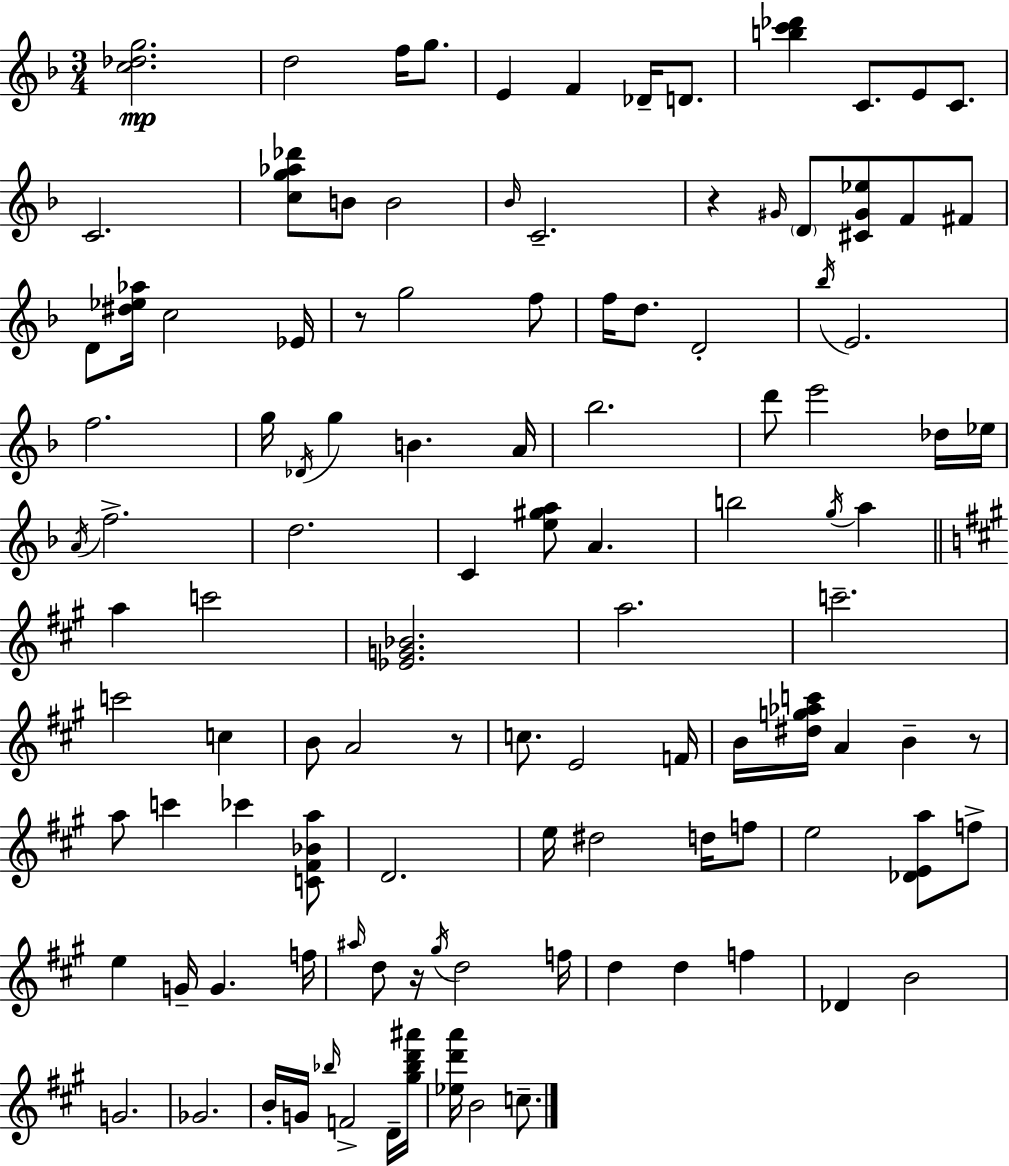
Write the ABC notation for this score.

X:1
T:
M:3/4
L:1/8
K:Dm
!mp![c_dg]6 | d4 f/2 g3/2 | E2 F2 !tenuto!_D/2 =D3/2 | [=bc'_d']2 C3/2 E C3/2 |
C6 | [cg_a_d'] =B =B4 | {B/2} !tenuto!C6 | z2 {^G/2} D [^C^G_e] F ^F |
D [^d_e_a]/2 c4 _E/2 | z g4 f | f/2 d3/2 .D4 | {/b/2} E6 |
f6 | g/2 {/_D/2} g2 =B3 A/2 | b6 | d' e'4 _d/2 _e/2 |
{/A/2} !accent!f6 | d6 | C2 [e^ga] A3 | =b4 {/g/2} a2 ||
K:A
a2 =c'4 | [_E=G_B]6 | a6 | !tenuto!=c'6 |
=c'4 =c2 | B A4 z | =c3/2 E4 =F/2 | B/2 [^d=g_a=c']/2 =A2 !tenuto!B2 z |
a =c'2 _c'2 [=CF_Ba] | D6 | e/2 ^d4 =d/2 =f | e4 [_DEa] !accent!=f |
e2 !tenuto!=G/2 =G3 =f/2 | {^a/2} d z/2 {/g/2} d4 =f/2 | d2 d2 =f2 | _D2 B4 |
=G6 | _G6 | .B/2 =G/2 {_b/2} !accent!=F4 !tenuto!D/2 [^g_bd'^a']/2 | [_ed'a']/2 B4 !tenuto!=c3/2 |]